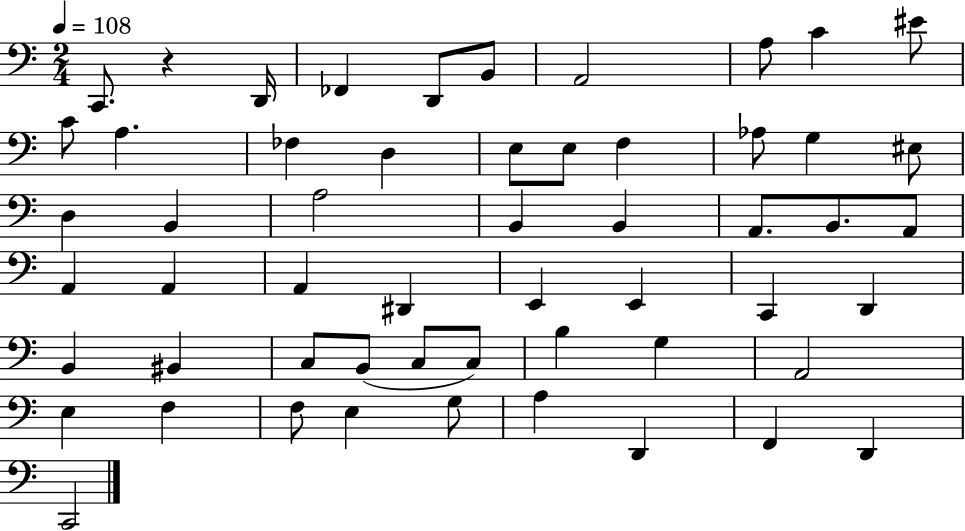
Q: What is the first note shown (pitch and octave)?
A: C2